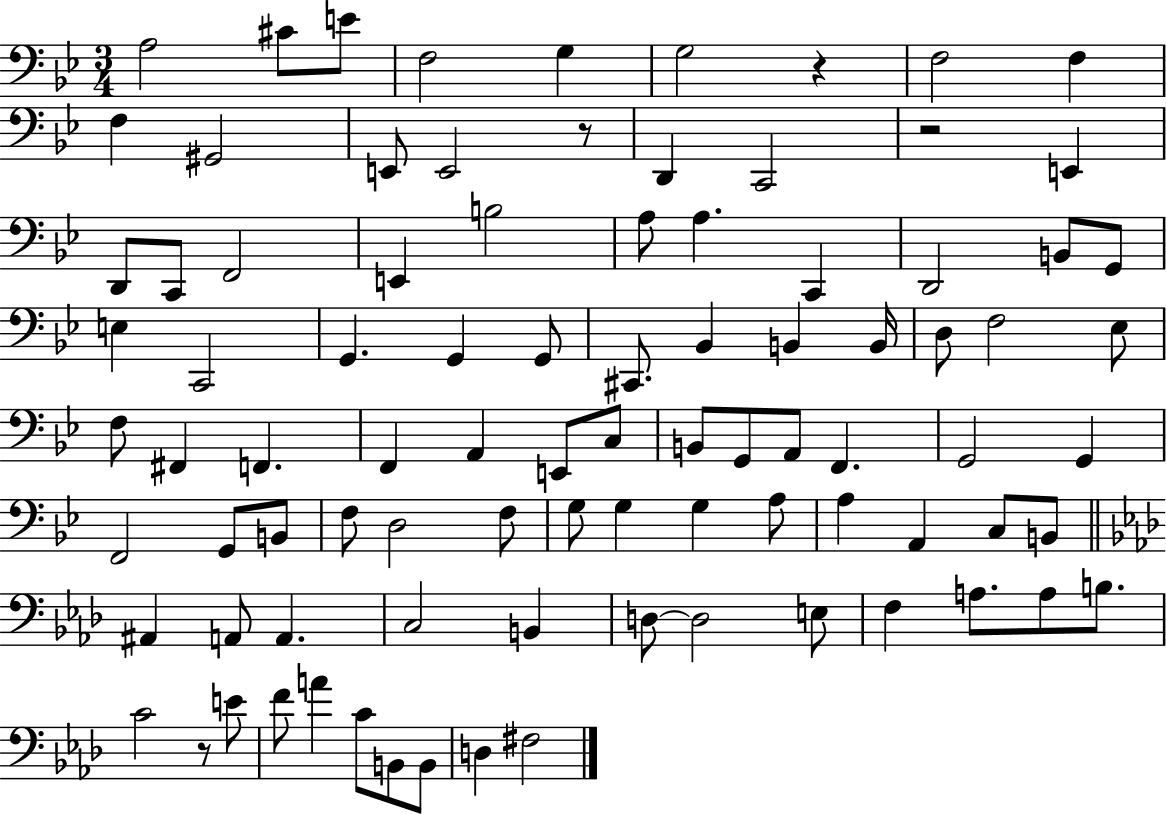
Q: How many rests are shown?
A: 4